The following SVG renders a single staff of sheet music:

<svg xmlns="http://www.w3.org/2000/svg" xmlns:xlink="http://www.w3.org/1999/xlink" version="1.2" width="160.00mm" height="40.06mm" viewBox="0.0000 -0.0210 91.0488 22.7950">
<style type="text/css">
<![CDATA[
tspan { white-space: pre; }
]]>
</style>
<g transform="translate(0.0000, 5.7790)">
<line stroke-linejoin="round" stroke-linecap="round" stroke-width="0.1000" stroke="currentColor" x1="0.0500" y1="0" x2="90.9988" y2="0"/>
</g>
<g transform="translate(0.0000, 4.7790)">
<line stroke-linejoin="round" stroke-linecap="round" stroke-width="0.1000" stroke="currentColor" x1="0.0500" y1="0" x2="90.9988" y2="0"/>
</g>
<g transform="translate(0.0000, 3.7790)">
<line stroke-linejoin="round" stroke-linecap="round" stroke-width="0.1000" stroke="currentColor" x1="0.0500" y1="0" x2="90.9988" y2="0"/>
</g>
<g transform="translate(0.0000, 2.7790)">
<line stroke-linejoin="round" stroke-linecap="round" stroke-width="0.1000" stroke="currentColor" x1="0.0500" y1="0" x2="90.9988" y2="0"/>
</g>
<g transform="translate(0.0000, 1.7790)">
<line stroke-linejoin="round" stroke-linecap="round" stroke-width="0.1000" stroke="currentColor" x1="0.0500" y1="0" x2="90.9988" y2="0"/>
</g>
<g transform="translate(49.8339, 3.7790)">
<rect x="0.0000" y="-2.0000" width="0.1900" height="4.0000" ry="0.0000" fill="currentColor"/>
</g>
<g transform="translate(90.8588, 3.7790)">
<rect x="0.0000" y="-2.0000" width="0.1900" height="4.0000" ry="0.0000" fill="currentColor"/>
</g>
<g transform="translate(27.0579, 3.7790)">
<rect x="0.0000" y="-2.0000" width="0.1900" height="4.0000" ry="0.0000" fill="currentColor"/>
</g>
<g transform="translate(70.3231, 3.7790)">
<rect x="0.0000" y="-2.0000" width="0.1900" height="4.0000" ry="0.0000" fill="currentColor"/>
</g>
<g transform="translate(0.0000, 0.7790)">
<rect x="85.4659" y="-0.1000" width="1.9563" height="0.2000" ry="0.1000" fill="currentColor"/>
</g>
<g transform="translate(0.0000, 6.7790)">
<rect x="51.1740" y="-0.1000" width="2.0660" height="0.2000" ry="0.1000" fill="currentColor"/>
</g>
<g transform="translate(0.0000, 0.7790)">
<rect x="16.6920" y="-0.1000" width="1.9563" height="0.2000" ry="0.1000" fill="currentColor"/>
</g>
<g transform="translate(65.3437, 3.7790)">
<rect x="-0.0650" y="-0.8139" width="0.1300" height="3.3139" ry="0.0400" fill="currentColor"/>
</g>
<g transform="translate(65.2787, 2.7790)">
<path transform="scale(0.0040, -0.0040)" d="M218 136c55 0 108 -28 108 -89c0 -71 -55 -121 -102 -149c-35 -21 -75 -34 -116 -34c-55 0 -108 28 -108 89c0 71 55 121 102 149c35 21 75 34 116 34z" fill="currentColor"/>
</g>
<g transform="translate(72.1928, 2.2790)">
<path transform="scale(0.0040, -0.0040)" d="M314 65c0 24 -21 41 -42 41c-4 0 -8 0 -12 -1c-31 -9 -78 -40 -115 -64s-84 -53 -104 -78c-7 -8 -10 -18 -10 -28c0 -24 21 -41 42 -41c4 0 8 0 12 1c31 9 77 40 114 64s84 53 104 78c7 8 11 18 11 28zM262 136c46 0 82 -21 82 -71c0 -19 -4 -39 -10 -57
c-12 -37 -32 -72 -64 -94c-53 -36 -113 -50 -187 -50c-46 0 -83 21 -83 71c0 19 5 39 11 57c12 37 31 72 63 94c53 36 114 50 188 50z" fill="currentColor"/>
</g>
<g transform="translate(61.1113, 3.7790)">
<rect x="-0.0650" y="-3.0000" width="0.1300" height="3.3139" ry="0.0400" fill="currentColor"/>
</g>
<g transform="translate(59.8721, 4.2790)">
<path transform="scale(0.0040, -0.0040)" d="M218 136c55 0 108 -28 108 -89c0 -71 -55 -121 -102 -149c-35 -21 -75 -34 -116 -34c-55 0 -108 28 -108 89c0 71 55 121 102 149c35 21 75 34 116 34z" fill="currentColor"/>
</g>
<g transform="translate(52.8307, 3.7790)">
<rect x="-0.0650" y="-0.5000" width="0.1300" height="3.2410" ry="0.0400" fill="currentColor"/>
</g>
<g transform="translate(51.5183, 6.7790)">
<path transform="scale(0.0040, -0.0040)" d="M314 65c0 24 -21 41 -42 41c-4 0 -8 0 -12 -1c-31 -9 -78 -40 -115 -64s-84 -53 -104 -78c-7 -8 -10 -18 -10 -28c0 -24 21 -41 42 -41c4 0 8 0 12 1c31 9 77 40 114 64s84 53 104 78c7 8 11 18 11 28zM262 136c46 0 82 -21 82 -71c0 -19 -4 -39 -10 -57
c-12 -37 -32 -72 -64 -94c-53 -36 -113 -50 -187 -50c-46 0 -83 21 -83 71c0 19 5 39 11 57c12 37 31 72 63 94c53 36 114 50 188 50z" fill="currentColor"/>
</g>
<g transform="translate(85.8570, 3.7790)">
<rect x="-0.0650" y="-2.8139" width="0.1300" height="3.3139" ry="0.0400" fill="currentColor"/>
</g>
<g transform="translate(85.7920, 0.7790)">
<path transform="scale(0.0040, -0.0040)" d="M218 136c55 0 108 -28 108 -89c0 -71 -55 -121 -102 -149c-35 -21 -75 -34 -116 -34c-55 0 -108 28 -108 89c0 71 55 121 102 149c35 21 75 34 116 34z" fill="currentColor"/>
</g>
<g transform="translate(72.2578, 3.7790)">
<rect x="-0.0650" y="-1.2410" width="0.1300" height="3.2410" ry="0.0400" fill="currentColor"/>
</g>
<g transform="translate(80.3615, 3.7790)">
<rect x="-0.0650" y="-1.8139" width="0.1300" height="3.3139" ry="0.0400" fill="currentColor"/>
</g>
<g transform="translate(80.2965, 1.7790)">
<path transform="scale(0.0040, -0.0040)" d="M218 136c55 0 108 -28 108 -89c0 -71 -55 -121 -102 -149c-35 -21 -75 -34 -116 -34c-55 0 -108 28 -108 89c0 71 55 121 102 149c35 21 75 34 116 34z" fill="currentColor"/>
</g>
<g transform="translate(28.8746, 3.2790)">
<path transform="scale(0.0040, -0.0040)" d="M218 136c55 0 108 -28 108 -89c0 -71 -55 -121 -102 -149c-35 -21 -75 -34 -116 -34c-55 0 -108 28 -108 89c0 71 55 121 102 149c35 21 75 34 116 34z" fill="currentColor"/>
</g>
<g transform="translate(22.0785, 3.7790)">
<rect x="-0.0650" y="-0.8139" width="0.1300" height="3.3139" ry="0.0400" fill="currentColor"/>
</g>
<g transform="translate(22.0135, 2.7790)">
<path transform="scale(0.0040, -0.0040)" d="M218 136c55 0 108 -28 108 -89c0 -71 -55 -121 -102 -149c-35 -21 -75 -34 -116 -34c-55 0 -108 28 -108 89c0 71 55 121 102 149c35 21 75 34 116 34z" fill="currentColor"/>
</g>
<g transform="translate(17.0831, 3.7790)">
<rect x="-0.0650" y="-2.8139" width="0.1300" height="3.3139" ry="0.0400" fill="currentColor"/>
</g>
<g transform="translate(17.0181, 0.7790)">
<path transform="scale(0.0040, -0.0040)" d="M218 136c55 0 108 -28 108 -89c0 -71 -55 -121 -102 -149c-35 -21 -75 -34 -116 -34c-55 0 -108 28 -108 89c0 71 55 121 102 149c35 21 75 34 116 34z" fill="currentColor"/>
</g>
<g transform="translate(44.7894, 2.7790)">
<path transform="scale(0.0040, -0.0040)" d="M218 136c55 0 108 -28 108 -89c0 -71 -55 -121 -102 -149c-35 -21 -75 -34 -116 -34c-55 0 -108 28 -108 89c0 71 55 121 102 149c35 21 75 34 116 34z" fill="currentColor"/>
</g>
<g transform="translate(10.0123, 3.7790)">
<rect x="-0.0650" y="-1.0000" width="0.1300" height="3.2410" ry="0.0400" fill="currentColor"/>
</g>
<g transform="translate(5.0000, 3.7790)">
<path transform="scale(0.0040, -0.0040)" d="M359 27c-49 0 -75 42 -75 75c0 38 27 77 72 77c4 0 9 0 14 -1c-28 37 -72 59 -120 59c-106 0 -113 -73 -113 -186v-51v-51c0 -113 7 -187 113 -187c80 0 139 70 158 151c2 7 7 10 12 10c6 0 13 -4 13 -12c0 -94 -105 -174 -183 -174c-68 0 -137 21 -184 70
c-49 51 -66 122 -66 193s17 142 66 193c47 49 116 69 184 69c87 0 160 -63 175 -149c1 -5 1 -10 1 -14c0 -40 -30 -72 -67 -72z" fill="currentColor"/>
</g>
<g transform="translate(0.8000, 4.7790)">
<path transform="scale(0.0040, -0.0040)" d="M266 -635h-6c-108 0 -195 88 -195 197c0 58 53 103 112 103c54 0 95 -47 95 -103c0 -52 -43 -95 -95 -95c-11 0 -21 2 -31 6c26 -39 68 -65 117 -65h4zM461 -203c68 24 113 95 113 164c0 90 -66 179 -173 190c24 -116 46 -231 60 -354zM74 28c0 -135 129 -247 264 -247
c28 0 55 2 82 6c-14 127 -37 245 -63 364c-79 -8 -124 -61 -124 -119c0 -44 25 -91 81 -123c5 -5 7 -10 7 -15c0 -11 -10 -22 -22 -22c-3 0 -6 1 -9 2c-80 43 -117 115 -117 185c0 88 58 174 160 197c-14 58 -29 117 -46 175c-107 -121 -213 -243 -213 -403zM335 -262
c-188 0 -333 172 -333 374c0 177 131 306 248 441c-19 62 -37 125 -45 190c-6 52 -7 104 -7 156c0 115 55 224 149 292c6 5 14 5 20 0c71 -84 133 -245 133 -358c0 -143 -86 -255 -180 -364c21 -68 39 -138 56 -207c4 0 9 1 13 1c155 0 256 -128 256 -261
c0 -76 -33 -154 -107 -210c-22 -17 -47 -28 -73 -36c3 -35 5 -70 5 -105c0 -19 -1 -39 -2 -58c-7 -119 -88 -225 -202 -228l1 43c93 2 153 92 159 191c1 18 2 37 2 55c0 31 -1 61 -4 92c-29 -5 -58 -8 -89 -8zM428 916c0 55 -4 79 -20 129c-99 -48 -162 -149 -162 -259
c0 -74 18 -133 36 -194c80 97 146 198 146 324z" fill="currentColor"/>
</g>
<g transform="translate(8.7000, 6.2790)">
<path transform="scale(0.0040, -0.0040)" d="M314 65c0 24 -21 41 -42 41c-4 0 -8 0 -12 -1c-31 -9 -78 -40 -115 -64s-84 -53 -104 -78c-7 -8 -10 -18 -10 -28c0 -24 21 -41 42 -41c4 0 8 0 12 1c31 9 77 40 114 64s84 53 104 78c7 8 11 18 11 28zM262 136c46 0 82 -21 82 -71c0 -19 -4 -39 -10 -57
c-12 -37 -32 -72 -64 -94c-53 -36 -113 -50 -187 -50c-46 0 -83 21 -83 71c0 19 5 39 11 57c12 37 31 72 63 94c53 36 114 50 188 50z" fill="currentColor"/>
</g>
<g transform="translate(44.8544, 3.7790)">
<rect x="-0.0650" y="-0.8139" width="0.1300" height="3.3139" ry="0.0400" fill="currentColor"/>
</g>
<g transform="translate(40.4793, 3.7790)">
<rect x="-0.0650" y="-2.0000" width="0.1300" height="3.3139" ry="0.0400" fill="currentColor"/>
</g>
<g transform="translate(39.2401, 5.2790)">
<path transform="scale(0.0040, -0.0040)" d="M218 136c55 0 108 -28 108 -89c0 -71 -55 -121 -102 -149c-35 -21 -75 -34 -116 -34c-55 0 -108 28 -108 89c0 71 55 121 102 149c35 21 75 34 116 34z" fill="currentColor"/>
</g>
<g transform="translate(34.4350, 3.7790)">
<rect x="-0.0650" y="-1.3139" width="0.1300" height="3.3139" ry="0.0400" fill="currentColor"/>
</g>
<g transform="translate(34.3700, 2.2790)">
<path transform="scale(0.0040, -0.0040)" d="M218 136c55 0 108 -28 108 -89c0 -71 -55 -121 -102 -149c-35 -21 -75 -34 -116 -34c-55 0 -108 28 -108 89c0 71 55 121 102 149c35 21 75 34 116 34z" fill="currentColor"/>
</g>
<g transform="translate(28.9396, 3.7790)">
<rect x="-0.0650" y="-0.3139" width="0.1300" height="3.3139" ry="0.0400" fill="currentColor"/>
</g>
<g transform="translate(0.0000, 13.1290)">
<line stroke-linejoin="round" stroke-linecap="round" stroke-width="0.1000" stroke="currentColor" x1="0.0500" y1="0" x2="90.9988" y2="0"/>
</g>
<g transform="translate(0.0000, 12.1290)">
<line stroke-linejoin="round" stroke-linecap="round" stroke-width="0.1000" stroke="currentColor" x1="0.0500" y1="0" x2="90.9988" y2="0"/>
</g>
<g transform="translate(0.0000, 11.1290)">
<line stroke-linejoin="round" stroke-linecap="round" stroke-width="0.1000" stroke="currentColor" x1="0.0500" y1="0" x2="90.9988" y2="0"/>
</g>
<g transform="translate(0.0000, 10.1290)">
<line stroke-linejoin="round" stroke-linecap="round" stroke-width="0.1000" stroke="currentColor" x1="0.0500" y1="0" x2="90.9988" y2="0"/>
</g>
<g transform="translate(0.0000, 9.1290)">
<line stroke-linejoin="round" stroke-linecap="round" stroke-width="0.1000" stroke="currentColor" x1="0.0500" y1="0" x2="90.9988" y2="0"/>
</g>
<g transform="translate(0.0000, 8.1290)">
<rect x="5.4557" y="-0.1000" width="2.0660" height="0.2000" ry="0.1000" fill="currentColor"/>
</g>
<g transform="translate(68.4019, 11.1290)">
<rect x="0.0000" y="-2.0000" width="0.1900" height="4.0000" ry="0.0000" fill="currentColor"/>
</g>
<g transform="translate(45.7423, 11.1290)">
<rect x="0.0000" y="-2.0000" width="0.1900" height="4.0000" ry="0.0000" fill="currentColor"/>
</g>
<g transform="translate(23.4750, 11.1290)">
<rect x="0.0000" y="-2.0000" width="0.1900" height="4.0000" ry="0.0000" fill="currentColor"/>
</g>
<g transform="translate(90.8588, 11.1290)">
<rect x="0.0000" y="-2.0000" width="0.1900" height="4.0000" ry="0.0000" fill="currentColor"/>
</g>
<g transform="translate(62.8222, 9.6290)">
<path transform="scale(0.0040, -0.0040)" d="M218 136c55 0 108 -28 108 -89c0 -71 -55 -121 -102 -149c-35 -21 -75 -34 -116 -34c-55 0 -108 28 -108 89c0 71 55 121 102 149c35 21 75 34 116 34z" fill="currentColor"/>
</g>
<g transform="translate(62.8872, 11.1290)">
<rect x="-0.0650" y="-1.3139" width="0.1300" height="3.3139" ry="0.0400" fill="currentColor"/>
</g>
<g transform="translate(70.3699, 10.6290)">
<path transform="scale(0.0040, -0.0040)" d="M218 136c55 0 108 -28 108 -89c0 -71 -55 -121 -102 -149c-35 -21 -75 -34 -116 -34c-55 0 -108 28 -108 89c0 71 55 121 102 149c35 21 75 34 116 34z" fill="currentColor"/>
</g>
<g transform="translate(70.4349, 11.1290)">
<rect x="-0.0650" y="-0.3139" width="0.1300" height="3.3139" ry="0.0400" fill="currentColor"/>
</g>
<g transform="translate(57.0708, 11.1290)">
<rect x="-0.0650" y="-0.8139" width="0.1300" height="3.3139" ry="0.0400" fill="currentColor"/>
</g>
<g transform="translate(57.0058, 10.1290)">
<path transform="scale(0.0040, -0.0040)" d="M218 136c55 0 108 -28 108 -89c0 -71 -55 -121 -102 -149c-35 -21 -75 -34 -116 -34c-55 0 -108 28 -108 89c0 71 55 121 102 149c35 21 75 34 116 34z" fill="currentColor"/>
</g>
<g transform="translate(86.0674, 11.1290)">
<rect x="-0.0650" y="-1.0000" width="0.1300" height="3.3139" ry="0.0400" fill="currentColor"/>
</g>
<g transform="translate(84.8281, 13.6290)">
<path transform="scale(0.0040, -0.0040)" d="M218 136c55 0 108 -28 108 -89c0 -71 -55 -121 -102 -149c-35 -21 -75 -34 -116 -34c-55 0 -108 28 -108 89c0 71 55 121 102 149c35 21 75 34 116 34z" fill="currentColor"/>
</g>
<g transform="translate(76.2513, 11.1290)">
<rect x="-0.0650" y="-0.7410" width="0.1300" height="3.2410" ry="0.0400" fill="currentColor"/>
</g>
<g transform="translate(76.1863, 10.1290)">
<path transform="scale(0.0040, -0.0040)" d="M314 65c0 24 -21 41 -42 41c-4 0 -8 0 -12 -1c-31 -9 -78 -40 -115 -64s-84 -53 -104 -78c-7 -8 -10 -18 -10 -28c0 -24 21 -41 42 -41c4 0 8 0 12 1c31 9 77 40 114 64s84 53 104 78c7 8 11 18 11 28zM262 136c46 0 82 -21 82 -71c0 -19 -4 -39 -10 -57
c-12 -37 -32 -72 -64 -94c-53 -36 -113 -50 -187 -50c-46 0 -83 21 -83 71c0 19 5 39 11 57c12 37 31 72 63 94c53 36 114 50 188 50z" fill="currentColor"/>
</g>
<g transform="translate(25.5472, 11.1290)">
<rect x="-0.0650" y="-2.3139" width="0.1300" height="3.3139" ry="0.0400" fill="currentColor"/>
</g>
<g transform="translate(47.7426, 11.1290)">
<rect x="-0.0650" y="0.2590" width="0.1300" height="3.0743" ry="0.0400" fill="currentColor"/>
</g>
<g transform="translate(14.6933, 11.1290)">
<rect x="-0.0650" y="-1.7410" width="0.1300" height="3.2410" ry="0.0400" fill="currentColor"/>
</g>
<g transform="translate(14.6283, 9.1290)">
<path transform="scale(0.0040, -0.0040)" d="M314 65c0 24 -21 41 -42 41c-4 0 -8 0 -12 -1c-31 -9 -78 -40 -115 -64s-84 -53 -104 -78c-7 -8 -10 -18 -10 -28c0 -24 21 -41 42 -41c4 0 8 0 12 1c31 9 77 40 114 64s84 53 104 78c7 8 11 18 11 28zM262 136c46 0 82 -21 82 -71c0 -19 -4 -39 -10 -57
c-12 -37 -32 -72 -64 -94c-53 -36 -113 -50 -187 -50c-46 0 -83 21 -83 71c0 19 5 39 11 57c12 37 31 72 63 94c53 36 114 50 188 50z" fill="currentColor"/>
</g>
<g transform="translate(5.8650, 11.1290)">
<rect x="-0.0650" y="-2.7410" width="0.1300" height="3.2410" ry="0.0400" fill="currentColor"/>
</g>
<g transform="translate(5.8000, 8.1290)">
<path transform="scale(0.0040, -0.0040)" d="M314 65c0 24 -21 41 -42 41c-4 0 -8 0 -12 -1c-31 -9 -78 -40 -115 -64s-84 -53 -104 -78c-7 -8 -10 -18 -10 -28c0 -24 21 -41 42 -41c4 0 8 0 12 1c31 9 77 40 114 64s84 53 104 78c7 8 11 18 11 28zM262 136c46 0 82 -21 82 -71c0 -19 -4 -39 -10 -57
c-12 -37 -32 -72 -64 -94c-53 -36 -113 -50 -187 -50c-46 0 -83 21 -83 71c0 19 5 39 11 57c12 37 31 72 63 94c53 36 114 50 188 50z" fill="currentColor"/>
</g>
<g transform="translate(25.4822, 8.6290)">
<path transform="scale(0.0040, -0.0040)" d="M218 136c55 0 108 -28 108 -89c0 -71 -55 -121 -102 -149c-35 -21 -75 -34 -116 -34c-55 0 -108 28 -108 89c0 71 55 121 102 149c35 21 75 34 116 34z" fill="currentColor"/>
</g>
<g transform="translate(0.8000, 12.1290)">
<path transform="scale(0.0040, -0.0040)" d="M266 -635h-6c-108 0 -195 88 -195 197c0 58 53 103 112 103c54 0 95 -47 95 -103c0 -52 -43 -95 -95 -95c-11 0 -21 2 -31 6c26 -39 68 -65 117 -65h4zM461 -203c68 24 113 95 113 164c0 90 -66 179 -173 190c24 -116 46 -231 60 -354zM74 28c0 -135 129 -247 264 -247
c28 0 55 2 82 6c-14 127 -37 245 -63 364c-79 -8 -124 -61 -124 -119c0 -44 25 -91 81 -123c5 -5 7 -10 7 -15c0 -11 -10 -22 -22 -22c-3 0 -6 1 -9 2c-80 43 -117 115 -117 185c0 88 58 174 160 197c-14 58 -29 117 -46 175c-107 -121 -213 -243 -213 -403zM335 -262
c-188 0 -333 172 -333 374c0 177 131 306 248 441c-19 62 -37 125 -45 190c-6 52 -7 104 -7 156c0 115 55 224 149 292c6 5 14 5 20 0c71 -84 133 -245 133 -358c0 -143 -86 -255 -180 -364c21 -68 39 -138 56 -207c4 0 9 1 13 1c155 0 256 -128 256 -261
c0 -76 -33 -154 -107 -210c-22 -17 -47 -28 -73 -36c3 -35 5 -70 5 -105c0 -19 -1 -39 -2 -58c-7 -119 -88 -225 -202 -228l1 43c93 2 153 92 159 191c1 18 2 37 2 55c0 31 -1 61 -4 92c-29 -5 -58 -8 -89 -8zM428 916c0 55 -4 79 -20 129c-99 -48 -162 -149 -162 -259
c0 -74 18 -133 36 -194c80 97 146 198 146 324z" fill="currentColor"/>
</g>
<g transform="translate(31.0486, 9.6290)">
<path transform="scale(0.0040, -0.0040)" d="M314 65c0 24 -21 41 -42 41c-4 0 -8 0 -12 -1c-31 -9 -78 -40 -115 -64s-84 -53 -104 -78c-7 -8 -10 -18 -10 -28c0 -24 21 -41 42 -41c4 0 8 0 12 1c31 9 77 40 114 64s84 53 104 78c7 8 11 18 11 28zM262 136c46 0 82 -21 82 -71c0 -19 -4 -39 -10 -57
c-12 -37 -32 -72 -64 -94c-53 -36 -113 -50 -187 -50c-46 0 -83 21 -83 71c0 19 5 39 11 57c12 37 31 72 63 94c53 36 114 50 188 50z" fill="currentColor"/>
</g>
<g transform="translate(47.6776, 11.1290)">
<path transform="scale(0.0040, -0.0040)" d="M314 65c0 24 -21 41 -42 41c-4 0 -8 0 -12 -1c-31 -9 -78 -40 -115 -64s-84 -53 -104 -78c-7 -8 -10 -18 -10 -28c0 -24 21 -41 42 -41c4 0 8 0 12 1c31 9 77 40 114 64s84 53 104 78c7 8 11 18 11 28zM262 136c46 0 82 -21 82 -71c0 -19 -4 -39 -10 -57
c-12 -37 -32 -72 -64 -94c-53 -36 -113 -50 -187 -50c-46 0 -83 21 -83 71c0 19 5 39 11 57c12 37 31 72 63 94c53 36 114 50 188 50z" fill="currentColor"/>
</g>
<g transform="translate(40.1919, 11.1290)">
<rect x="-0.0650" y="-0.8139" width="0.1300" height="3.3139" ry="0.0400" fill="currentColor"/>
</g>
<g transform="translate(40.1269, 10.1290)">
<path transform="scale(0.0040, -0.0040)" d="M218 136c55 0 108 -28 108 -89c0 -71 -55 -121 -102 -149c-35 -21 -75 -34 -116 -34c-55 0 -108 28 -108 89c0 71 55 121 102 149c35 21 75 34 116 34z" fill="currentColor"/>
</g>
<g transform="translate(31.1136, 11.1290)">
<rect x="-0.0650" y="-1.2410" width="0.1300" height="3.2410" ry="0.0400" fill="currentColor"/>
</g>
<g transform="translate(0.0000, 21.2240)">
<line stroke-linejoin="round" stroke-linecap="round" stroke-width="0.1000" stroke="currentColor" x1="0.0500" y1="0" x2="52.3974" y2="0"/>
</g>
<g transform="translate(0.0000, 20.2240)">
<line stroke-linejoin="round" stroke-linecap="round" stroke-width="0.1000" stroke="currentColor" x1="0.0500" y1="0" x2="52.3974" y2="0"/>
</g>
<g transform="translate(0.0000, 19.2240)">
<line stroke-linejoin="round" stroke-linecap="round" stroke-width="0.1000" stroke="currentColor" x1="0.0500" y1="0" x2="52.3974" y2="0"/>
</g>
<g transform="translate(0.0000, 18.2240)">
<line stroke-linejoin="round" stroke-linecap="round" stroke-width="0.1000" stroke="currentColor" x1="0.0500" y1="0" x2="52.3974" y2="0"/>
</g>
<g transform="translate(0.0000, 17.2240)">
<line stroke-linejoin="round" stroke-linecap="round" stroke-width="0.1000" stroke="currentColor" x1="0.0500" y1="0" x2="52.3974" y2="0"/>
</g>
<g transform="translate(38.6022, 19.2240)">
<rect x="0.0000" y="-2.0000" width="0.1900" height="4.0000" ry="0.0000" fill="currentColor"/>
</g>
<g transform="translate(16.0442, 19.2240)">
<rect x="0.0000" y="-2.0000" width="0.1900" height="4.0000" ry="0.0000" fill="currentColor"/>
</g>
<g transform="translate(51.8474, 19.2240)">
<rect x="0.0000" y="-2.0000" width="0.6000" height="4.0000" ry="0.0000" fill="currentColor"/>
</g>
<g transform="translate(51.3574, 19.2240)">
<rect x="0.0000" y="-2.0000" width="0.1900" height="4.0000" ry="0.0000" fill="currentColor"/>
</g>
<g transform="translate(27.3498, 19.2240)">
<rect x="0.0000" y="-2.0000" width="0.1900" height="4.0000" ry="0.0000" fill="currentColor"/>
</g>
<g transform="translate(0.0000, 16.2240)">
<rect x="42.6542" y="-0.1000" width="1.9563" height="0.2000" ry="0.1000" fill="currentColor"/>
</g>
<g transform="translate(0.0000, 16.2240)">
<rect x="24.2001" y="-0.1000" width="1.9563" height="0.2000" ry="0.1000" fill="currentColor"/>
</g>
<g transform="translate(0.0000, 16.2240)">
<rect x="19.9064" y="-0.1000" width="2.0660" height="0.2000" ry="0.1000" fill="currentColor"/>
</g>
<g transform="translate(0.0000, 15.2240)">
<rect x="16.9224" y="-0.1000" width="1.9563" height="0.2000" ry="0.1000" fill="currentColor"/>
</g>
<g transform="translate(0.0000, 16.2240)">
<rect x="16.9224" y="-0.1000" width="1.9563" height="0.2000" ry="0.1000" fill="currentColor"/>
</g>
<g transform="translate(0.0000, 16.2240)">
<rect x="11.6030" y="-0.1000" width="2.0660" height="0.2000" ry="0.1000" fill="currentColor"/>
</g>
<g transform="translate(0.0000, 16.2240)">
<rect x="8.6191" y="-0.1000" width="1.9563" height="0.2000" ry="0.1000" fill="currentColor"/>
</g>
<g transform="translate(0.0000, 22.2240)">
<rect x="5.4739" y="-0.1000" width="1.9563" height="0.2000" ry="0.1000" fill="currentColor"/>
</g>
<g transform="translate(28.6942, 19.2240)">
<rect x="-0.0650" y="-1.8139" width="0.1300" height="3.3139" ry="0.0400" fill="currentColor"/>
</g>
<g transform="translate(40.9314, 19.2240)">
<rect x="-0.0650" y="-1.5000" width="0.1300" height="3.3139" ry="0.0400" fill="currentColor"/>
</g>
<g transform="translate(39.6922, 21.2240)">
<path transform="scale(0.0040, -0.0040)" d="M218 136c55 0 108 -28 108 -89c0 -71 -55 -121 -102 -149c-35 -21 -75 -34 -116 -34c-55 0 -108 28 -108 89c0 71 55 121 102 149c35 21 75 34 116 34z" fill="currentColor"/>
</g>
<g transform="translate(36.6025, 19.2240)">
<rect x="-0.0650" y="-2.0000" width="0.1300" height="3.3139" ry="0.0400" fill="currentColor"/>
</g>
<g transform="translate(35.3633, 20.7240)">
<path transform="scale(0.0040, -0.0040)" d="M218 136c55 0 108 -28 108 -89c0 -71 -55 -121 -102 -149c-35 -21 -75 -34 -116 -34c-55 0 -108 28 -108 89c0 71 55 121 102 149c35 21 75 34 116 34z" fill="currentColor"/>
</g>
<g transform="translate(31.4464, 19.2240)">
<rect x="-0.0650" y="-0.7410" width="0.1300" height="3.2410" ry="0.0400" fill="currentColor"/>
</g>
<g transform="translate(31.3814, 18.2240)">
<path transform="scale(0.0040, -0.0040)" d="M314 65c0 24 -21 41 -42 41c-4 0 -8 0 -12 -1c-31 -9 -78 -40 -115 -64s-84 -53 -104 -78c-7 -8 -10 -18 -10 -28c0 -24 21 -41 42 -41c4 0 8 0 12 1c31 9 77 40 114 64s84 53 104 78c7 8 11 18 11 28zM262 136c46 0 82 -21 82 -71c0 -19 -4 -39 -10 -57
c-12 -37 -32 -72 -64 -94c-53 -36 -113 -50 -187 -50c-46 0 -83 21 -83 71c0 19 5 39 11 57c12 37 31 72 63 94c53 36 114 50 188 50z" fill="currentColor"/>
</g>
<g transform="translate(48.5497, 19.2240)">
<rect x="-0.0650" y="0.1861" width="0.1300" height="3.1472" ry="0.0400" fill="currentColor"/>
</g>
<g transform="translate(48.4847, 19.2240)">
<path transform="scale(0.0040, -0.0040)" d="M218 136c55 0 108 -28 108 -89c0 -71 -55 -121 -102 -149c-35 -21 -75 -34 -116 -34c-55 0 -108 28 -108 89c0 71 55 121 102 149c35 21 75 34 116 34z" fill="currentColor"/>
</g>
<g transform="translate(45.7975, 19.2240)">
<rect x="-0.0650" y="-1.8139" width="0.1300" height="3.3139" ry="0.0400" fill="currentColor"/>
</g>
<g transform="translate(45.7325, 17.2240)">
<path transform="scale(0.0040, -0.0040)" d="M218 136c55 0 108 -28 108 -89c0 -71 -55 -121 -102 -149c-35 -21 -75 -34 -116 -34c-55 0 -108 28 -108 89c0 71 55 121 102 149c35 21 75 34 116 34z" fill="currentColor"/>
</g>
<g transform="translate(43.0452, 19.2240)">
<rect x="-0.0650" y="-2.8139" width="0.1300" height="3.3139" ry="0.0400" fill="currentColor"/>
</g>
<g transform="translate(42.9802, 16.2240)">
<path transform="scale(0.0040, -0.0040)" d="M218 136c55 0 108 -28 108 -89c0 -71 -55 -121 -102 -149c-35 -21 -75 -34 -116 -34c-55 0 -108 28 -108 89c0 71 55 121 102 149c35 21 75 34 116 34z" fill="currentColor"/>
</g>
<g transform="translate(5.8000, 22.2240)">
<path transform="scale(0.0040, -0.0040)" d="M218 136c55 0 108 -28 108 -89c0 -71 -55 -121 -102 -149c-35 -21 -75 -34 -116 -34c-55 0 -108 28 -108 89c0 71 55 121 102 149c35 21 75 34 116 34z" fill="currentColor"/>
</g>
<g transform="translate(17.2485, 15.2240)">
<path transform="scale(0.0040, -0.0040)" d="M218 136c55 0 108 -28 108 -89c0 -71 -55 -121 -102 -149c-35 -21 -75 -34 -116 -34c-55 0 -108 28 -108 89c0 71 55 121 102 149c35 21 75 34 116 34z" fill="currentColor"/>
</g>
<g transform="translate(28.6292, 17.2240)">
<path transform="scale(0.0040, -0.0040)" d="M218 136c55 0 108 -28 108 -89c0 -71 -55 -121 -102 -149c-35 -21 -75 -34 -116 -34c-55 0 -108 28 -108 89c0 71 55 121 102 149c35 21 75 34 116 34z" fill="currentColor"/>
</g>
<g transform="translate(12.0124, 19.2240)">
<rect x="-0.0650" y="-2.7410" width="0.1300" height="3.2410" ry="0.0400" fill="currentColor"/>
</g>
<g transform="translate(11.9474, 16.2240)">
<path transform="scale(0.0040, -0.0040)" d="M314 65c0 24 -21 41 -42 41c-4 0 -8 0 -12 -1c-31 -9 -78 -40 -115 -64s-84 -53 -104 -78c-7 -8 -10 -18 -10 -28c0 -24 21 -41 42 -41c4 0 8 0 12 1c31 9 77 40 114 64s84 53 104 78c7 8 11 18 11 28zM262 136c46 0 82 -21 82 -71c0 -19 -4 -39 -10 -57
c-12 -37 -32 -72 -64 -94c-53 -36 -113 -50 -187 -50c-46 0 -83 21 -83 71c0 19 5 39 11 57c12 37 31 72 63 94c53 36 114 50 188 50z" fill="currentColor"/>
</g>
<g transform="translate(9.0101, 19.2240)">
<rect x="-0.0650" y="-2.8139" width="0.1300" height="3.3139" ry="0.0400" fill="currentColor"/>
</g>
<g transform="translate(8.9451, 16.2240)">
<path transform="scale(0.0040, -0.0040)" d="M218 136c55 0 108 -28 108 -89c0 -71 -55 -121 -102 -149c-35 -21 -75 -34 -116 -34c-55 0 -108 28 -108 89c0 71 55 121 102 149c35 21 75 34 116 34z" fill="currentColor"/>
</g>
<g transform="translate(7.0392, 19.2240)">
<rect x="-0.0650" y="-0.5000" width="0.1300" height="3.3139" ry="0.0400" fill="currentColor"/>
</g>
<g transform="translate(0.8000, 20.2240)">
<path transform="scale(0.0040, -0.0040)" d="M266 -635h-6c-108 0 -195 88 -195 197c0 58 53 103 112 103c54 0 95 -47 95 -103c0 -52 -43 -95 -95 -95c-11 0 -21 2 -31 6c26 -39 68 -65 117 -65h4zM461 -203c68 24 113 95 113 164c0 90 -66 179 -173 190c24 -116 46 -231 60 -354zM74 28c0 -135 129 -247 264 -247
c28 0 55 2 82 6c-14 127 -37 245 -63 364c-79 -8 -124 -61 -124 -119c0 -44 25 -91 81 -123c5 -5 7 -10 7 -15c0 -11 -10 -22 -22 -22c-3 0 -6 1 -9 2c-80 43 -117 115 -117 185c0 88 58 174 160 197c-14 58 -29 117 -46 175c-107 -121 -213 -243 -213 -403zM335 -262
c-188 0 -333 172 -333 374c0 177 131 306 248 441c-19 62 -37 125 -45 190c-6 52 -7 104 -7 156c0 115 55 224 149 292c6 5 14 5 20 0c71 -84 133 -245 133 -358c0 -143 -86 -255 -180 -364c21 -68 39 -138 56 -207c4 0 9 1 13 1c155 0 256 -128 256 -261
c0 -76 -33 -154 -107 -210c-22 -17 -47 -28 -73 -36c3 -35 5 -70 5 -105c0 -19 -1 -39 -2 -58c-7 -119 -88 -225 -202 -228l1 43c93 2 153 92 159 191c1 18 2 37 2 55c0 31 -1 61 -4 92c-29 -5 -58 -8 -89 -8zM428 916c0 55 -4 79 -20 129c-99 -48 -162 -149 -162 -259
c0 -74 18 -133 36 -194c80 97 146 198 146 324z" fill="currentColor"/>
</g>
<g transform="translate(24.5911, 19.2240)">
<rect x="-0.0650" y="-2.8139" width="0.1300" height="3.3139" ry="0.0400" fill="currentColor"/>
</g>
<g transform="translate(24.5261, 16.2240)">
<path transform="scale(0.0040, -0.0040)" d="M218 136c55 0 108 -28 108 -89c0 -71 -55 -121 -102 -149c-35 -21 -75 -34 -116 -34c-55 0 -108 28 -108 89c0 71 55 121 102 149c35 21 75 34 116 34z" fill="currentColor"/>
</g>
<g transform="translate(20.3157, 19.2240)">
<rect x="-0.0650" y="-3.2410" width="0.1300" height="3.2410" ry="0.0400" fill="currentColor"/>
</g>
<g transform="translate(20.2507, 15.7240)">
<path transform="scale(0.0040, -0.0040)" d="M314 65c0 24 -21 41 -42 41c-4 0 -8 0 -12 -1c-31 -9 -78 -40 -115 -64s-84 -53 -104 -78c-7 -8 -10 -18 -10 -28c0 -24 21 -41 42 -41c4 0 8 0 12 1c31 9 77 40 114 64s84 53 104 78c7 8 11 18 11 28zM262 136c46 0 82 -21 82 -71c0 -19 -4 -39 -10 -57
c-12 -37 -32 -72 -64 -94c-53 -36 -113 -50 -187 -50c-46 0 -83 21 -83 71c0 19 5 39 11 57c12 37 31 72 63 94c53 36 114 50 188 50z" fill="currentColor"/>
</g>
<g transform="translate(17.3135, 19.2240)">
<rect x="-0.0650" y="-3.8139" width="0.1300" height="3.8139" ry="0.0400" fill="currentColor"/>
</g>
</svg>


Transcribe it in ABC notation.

X:1
T:
M:C
L:1/8
K:C
D4 a2 d2 | c2 e2 F2 d2 | C4 A2 d2 | e4 f2 a2 |
a4 f4 | g2 e4 d2 | B4 d2 e2 | c2 d4 D2 |
C2 a2 a4 | c'2 b4 a2 | f2 d4 F2 | E2 a2 f2 B2 |]